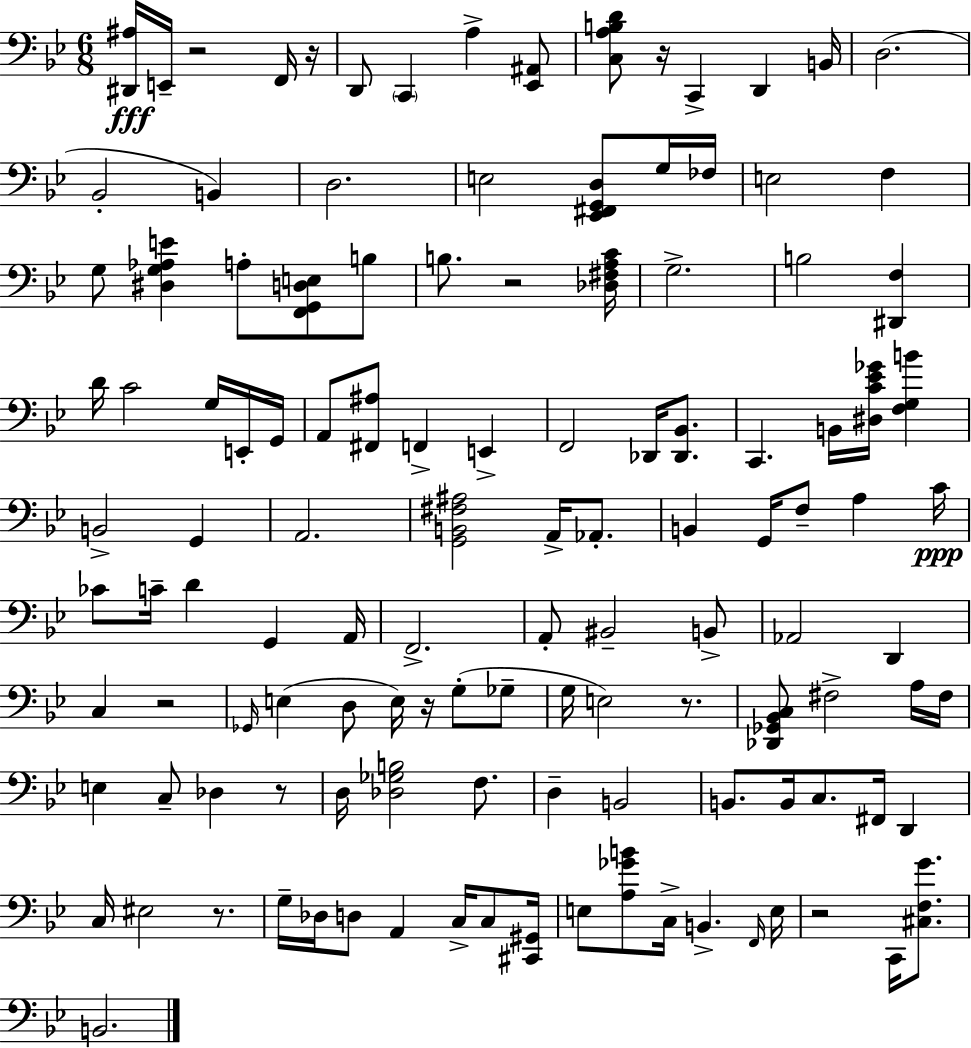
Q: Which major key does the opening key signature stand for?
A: Bb major